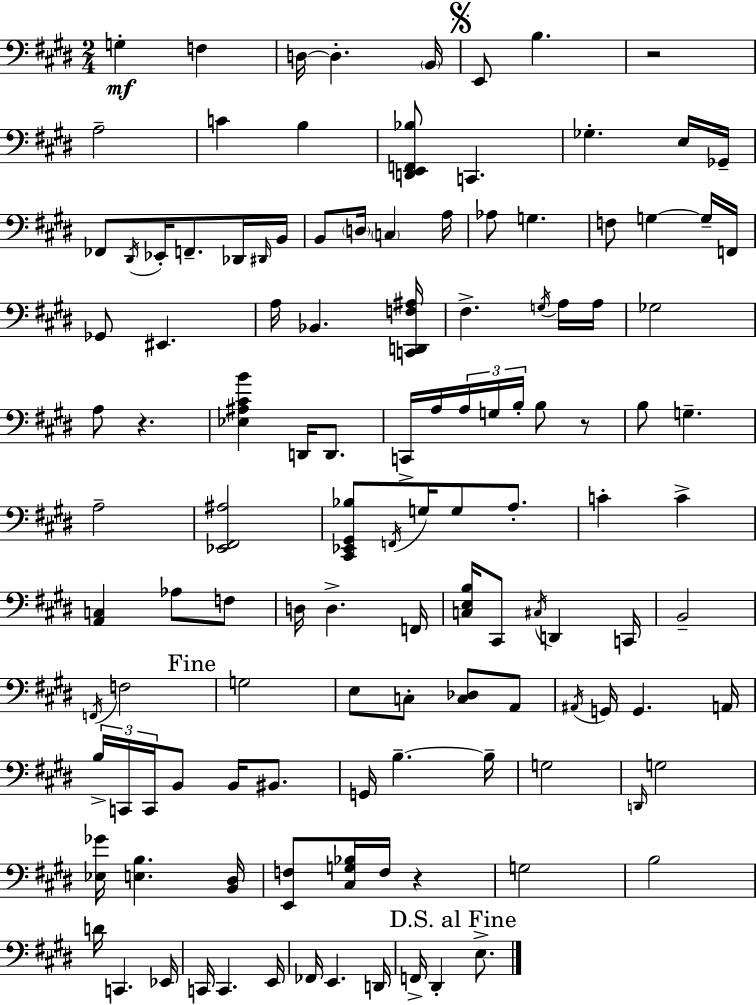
{
  \clef bass
  \numericTimeSignature
  \time 2/4
  \key e \major
  g4-.\mf f4 | d16~ d4.-. \parenthesize b,16 | \mark \markup { \musicglyph "scripts.segno" } e,8 b4. | r2 | \break a2-- | c'4 b4 | <d, e, f, bes>8 c,4. | ges4.-. e16 ges,16-- | \break fes,8 \acciaccatura { dis,16 } ees,16-. f,8.-- des,16 \grace { dis,16 } b,16 | b,8 \parenthesize d16 \parenthesize c4 a16 | aes8 g4. | f8 g4~ g16-- f,16 | \break ges,8 eis,4. | a16 bes,4. <c, d, f ais>16 | fis4.-> \acciaccatura { g16 } a16 a16 | ges2 | \break a8 r4. | <ees ais cis' b'>4 d,16 d,8. | c,16-> a16 \tuplet 3/2 { a16 g16 b16-. } b8 r8 | b8 g4.-- | \break a2-- | <ees, fis, ais>2 | <cis, ees, gis, bes>8 \acciaccatura { f,16 } g16 g8 a8.-. | c'4-. c'4-> | \break <a, c>4 aes8 f8 | d16 d4.-> f,16 | <c e b>16 cis,8 \acciaccatura { cis16 } d,4 c,16 | b,2-- | \break \acciaccatura { f,16 } f2 | \once \override Score.RehearsalMark.break-visibility = #begin-of-line-invisible \once \override Score.RehearsalMark.self-alignment-X = #RIGHT \mark "Fine" g2 | e8 c8-. <c des>8 a,8 | \acciaccatura { ais,16 } g,16 g,4. a,16 | \break \tuplet 3/2 { b16-> c,16 c,16 } b,8 b,16 bis,8. | g,16 b4.--~ b16-- | g2 | \grace { d,16 } g2 | \break <ees ges'>16 <e b>4. <b, dis>16 | <e, f>8 <cis g bes>16 f16 r4 | g2 | b2 | \break d'16 c,4. ees,16 | c,16 c,4. e,16 | fes,16 e,4. d,16 | f,16-> dis,4-. e8.-> | \break \once \override Score.RehearsalMark.break-visibility = #begin-of-line-invisible \once \override Score.RehearsalMark.self-alignment-X = #RIGHT \mark "D.S. al Fine" \bar "|."
}